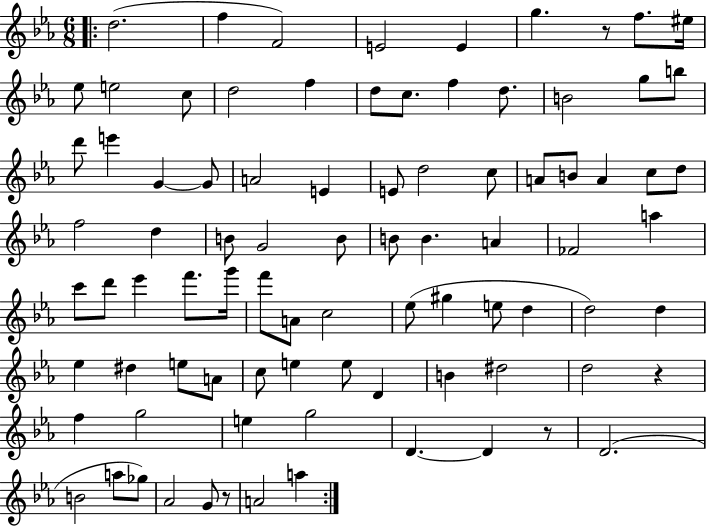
D5/h. F5/q F4/h E4/h E4/q G5/q. R/e F5/e. E#5/s Eb5/e E5/h C5/e D5/h F5/q D5/e C5/e. F5/q D5/e. B4/h G5/e B5/e D6/e E6/q G4/q G4/e A4/h E4/q E4/e D5/h C5/e A4/e B4/e A4/q C5/e D5/e F5/h D5/q B4/e G4/h B4/e B4/e B4/q. A4/q Fb4/h A5/q C6/e D6/e Eb6/q F6/e. G6/s F6/e A4/e C5/h Eb5/e G#5/q E5/e D5/q D5/h D5/q Eb5/q D#5/q E5/e A4/e C5/e E5/q E5/e D4/q B4/q D#5/h D5/h R/q F5/q G5/h E5/q G5/h D4/q. D4/q R/e D4/h. B4/h A5/e Gb5/e Ab4/h G4/e R/e A4/h A5/q